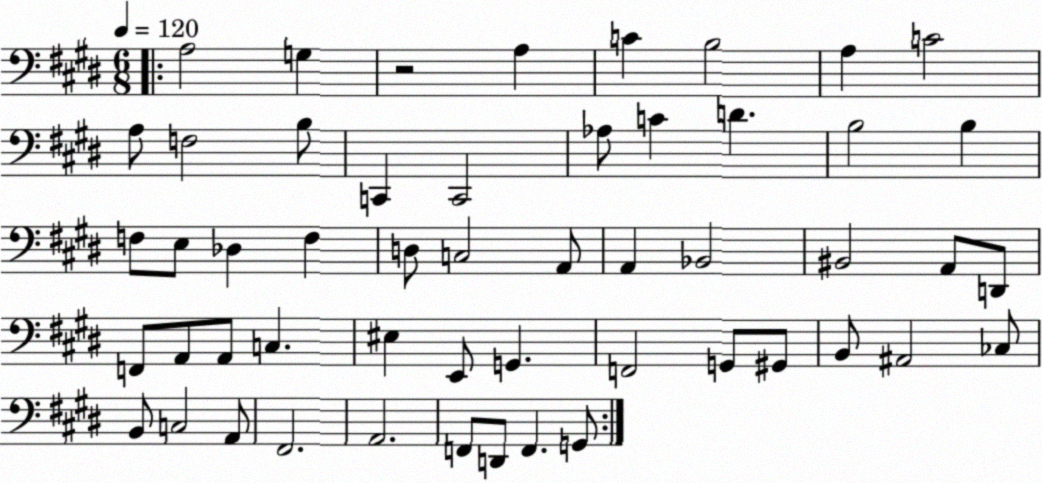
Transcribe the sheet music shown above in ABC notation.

X:1
T:
M:6/8
L:1/8
Q:1/4=120
K:E clef=bass
|: A,4 =G,2 | z4 A,2 | =C2 B,4 | A,2 =C4 |
A, =F,4 B, | =C,,2 =C,,4 | _A, =C2 =D3 | B,4 B,2 |
=F, E, _D,2 =F,2 | =D, =C,4 A,, | A,,2 _B,,4 | ^B,,4 A,, =D,, |
=F,, A,, A,, =C,3 | ^E,2 =E,, =G,,3 | =F,,4 =G,, ^G,, | B,, ^A,,4 _C, |
B,, =C,4 A,, | F,,6 | A,,6 | =F,, =D,, =F,,3 =G,, :|